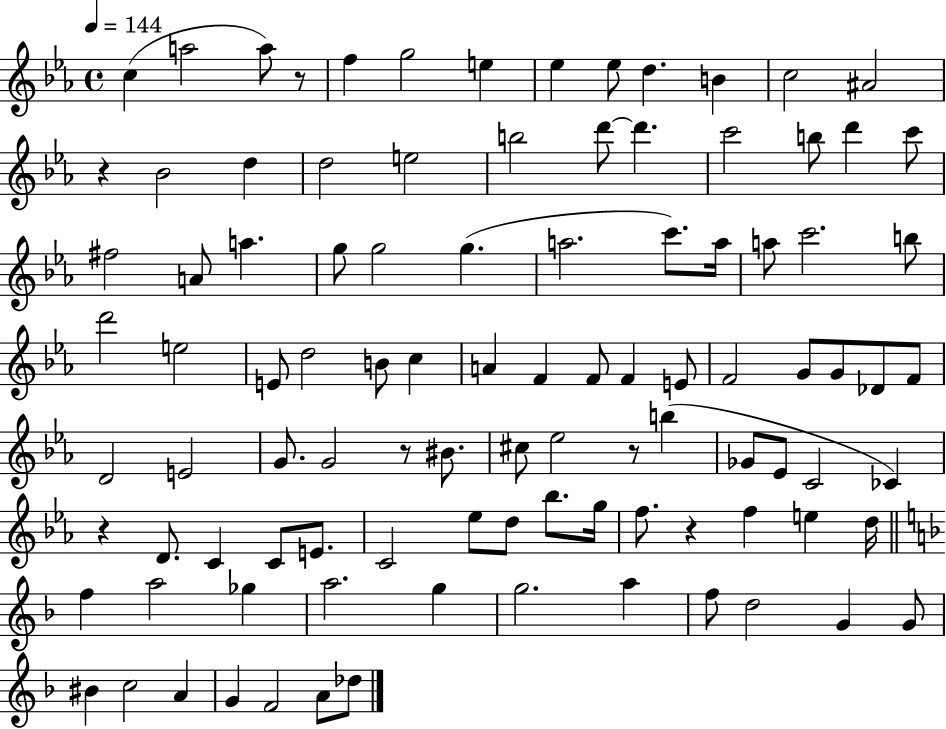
{
  \clef treble
  \time 4/4
  \defaultTimeSignature
  \key ees \major
  \tempo 4 = 144
  c''4( a''2 a''8) r8 | f''4 g''2 e''4 | ees''4 ees''8 d''4. b'4 | c''2 ais'2 | \break r4 bes'2 d''4 | d''2 e''2 | b''2 d'''8~ d'''4. | c'''2 b''8 d'''4 c'''8 | \break fis''2 a'8 a''4. | g''8 g''2 g''4.( | a''2. c'''8.) a''16 | a''8 c'''2. b''8 | \break d'''2 e''2 | e'8 d''2 b'8 c''4 | a'4 f'4 f'8 f'4 e'8 | f'2 g'8 g'8 des'8 f'8 | \break d'2 e'2 | g'8. g'2 r8 bis'8. | cis''8 ees''2 r8 b''4( | ges'8 ees'8 c'2 ces'4) | \break r4 d'8. c'4 c'8 e'8. | c'2 ees''8 d''8 bes''8. g''16 | f''8. r4 f''4 e''4 d''16 | \bar "||" \break \key f \major f''4 a''2 ges''4 | a''2. g''4 | g''2. a''4 | f''8 d''2 g'4 g'8 | \break bis'4 c''2 a'4 | g'4 f'2 a'8 des''8 | \bar "|."
}